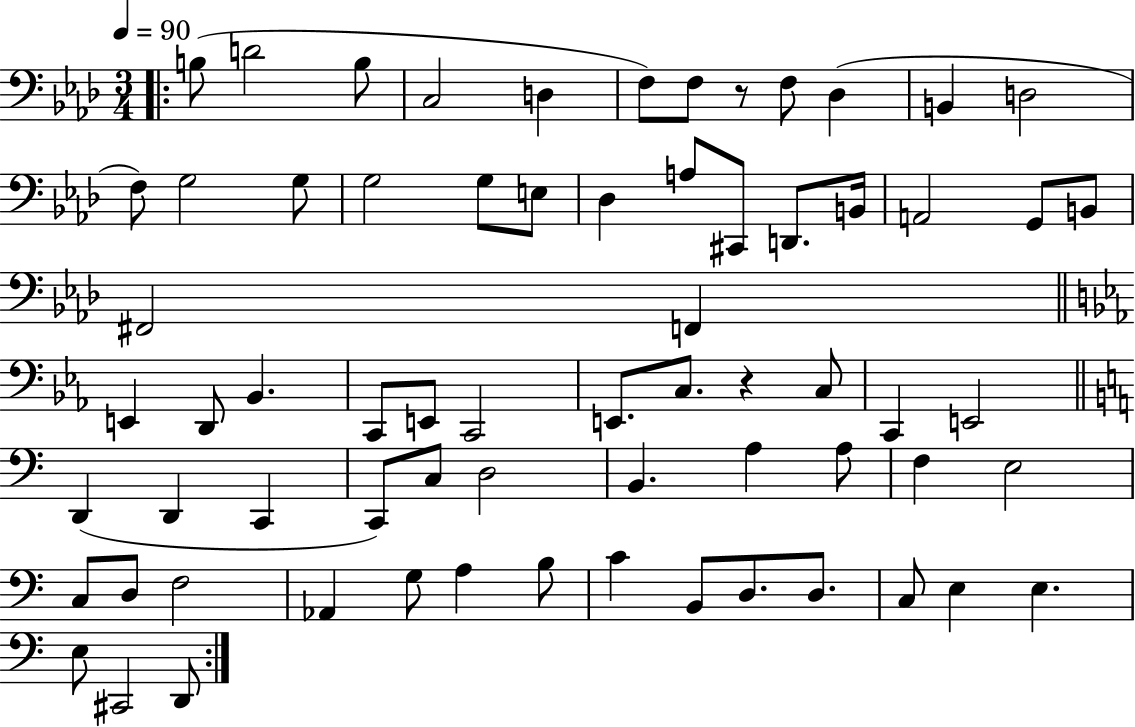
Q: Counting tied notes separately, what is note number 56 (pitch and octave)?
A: B3